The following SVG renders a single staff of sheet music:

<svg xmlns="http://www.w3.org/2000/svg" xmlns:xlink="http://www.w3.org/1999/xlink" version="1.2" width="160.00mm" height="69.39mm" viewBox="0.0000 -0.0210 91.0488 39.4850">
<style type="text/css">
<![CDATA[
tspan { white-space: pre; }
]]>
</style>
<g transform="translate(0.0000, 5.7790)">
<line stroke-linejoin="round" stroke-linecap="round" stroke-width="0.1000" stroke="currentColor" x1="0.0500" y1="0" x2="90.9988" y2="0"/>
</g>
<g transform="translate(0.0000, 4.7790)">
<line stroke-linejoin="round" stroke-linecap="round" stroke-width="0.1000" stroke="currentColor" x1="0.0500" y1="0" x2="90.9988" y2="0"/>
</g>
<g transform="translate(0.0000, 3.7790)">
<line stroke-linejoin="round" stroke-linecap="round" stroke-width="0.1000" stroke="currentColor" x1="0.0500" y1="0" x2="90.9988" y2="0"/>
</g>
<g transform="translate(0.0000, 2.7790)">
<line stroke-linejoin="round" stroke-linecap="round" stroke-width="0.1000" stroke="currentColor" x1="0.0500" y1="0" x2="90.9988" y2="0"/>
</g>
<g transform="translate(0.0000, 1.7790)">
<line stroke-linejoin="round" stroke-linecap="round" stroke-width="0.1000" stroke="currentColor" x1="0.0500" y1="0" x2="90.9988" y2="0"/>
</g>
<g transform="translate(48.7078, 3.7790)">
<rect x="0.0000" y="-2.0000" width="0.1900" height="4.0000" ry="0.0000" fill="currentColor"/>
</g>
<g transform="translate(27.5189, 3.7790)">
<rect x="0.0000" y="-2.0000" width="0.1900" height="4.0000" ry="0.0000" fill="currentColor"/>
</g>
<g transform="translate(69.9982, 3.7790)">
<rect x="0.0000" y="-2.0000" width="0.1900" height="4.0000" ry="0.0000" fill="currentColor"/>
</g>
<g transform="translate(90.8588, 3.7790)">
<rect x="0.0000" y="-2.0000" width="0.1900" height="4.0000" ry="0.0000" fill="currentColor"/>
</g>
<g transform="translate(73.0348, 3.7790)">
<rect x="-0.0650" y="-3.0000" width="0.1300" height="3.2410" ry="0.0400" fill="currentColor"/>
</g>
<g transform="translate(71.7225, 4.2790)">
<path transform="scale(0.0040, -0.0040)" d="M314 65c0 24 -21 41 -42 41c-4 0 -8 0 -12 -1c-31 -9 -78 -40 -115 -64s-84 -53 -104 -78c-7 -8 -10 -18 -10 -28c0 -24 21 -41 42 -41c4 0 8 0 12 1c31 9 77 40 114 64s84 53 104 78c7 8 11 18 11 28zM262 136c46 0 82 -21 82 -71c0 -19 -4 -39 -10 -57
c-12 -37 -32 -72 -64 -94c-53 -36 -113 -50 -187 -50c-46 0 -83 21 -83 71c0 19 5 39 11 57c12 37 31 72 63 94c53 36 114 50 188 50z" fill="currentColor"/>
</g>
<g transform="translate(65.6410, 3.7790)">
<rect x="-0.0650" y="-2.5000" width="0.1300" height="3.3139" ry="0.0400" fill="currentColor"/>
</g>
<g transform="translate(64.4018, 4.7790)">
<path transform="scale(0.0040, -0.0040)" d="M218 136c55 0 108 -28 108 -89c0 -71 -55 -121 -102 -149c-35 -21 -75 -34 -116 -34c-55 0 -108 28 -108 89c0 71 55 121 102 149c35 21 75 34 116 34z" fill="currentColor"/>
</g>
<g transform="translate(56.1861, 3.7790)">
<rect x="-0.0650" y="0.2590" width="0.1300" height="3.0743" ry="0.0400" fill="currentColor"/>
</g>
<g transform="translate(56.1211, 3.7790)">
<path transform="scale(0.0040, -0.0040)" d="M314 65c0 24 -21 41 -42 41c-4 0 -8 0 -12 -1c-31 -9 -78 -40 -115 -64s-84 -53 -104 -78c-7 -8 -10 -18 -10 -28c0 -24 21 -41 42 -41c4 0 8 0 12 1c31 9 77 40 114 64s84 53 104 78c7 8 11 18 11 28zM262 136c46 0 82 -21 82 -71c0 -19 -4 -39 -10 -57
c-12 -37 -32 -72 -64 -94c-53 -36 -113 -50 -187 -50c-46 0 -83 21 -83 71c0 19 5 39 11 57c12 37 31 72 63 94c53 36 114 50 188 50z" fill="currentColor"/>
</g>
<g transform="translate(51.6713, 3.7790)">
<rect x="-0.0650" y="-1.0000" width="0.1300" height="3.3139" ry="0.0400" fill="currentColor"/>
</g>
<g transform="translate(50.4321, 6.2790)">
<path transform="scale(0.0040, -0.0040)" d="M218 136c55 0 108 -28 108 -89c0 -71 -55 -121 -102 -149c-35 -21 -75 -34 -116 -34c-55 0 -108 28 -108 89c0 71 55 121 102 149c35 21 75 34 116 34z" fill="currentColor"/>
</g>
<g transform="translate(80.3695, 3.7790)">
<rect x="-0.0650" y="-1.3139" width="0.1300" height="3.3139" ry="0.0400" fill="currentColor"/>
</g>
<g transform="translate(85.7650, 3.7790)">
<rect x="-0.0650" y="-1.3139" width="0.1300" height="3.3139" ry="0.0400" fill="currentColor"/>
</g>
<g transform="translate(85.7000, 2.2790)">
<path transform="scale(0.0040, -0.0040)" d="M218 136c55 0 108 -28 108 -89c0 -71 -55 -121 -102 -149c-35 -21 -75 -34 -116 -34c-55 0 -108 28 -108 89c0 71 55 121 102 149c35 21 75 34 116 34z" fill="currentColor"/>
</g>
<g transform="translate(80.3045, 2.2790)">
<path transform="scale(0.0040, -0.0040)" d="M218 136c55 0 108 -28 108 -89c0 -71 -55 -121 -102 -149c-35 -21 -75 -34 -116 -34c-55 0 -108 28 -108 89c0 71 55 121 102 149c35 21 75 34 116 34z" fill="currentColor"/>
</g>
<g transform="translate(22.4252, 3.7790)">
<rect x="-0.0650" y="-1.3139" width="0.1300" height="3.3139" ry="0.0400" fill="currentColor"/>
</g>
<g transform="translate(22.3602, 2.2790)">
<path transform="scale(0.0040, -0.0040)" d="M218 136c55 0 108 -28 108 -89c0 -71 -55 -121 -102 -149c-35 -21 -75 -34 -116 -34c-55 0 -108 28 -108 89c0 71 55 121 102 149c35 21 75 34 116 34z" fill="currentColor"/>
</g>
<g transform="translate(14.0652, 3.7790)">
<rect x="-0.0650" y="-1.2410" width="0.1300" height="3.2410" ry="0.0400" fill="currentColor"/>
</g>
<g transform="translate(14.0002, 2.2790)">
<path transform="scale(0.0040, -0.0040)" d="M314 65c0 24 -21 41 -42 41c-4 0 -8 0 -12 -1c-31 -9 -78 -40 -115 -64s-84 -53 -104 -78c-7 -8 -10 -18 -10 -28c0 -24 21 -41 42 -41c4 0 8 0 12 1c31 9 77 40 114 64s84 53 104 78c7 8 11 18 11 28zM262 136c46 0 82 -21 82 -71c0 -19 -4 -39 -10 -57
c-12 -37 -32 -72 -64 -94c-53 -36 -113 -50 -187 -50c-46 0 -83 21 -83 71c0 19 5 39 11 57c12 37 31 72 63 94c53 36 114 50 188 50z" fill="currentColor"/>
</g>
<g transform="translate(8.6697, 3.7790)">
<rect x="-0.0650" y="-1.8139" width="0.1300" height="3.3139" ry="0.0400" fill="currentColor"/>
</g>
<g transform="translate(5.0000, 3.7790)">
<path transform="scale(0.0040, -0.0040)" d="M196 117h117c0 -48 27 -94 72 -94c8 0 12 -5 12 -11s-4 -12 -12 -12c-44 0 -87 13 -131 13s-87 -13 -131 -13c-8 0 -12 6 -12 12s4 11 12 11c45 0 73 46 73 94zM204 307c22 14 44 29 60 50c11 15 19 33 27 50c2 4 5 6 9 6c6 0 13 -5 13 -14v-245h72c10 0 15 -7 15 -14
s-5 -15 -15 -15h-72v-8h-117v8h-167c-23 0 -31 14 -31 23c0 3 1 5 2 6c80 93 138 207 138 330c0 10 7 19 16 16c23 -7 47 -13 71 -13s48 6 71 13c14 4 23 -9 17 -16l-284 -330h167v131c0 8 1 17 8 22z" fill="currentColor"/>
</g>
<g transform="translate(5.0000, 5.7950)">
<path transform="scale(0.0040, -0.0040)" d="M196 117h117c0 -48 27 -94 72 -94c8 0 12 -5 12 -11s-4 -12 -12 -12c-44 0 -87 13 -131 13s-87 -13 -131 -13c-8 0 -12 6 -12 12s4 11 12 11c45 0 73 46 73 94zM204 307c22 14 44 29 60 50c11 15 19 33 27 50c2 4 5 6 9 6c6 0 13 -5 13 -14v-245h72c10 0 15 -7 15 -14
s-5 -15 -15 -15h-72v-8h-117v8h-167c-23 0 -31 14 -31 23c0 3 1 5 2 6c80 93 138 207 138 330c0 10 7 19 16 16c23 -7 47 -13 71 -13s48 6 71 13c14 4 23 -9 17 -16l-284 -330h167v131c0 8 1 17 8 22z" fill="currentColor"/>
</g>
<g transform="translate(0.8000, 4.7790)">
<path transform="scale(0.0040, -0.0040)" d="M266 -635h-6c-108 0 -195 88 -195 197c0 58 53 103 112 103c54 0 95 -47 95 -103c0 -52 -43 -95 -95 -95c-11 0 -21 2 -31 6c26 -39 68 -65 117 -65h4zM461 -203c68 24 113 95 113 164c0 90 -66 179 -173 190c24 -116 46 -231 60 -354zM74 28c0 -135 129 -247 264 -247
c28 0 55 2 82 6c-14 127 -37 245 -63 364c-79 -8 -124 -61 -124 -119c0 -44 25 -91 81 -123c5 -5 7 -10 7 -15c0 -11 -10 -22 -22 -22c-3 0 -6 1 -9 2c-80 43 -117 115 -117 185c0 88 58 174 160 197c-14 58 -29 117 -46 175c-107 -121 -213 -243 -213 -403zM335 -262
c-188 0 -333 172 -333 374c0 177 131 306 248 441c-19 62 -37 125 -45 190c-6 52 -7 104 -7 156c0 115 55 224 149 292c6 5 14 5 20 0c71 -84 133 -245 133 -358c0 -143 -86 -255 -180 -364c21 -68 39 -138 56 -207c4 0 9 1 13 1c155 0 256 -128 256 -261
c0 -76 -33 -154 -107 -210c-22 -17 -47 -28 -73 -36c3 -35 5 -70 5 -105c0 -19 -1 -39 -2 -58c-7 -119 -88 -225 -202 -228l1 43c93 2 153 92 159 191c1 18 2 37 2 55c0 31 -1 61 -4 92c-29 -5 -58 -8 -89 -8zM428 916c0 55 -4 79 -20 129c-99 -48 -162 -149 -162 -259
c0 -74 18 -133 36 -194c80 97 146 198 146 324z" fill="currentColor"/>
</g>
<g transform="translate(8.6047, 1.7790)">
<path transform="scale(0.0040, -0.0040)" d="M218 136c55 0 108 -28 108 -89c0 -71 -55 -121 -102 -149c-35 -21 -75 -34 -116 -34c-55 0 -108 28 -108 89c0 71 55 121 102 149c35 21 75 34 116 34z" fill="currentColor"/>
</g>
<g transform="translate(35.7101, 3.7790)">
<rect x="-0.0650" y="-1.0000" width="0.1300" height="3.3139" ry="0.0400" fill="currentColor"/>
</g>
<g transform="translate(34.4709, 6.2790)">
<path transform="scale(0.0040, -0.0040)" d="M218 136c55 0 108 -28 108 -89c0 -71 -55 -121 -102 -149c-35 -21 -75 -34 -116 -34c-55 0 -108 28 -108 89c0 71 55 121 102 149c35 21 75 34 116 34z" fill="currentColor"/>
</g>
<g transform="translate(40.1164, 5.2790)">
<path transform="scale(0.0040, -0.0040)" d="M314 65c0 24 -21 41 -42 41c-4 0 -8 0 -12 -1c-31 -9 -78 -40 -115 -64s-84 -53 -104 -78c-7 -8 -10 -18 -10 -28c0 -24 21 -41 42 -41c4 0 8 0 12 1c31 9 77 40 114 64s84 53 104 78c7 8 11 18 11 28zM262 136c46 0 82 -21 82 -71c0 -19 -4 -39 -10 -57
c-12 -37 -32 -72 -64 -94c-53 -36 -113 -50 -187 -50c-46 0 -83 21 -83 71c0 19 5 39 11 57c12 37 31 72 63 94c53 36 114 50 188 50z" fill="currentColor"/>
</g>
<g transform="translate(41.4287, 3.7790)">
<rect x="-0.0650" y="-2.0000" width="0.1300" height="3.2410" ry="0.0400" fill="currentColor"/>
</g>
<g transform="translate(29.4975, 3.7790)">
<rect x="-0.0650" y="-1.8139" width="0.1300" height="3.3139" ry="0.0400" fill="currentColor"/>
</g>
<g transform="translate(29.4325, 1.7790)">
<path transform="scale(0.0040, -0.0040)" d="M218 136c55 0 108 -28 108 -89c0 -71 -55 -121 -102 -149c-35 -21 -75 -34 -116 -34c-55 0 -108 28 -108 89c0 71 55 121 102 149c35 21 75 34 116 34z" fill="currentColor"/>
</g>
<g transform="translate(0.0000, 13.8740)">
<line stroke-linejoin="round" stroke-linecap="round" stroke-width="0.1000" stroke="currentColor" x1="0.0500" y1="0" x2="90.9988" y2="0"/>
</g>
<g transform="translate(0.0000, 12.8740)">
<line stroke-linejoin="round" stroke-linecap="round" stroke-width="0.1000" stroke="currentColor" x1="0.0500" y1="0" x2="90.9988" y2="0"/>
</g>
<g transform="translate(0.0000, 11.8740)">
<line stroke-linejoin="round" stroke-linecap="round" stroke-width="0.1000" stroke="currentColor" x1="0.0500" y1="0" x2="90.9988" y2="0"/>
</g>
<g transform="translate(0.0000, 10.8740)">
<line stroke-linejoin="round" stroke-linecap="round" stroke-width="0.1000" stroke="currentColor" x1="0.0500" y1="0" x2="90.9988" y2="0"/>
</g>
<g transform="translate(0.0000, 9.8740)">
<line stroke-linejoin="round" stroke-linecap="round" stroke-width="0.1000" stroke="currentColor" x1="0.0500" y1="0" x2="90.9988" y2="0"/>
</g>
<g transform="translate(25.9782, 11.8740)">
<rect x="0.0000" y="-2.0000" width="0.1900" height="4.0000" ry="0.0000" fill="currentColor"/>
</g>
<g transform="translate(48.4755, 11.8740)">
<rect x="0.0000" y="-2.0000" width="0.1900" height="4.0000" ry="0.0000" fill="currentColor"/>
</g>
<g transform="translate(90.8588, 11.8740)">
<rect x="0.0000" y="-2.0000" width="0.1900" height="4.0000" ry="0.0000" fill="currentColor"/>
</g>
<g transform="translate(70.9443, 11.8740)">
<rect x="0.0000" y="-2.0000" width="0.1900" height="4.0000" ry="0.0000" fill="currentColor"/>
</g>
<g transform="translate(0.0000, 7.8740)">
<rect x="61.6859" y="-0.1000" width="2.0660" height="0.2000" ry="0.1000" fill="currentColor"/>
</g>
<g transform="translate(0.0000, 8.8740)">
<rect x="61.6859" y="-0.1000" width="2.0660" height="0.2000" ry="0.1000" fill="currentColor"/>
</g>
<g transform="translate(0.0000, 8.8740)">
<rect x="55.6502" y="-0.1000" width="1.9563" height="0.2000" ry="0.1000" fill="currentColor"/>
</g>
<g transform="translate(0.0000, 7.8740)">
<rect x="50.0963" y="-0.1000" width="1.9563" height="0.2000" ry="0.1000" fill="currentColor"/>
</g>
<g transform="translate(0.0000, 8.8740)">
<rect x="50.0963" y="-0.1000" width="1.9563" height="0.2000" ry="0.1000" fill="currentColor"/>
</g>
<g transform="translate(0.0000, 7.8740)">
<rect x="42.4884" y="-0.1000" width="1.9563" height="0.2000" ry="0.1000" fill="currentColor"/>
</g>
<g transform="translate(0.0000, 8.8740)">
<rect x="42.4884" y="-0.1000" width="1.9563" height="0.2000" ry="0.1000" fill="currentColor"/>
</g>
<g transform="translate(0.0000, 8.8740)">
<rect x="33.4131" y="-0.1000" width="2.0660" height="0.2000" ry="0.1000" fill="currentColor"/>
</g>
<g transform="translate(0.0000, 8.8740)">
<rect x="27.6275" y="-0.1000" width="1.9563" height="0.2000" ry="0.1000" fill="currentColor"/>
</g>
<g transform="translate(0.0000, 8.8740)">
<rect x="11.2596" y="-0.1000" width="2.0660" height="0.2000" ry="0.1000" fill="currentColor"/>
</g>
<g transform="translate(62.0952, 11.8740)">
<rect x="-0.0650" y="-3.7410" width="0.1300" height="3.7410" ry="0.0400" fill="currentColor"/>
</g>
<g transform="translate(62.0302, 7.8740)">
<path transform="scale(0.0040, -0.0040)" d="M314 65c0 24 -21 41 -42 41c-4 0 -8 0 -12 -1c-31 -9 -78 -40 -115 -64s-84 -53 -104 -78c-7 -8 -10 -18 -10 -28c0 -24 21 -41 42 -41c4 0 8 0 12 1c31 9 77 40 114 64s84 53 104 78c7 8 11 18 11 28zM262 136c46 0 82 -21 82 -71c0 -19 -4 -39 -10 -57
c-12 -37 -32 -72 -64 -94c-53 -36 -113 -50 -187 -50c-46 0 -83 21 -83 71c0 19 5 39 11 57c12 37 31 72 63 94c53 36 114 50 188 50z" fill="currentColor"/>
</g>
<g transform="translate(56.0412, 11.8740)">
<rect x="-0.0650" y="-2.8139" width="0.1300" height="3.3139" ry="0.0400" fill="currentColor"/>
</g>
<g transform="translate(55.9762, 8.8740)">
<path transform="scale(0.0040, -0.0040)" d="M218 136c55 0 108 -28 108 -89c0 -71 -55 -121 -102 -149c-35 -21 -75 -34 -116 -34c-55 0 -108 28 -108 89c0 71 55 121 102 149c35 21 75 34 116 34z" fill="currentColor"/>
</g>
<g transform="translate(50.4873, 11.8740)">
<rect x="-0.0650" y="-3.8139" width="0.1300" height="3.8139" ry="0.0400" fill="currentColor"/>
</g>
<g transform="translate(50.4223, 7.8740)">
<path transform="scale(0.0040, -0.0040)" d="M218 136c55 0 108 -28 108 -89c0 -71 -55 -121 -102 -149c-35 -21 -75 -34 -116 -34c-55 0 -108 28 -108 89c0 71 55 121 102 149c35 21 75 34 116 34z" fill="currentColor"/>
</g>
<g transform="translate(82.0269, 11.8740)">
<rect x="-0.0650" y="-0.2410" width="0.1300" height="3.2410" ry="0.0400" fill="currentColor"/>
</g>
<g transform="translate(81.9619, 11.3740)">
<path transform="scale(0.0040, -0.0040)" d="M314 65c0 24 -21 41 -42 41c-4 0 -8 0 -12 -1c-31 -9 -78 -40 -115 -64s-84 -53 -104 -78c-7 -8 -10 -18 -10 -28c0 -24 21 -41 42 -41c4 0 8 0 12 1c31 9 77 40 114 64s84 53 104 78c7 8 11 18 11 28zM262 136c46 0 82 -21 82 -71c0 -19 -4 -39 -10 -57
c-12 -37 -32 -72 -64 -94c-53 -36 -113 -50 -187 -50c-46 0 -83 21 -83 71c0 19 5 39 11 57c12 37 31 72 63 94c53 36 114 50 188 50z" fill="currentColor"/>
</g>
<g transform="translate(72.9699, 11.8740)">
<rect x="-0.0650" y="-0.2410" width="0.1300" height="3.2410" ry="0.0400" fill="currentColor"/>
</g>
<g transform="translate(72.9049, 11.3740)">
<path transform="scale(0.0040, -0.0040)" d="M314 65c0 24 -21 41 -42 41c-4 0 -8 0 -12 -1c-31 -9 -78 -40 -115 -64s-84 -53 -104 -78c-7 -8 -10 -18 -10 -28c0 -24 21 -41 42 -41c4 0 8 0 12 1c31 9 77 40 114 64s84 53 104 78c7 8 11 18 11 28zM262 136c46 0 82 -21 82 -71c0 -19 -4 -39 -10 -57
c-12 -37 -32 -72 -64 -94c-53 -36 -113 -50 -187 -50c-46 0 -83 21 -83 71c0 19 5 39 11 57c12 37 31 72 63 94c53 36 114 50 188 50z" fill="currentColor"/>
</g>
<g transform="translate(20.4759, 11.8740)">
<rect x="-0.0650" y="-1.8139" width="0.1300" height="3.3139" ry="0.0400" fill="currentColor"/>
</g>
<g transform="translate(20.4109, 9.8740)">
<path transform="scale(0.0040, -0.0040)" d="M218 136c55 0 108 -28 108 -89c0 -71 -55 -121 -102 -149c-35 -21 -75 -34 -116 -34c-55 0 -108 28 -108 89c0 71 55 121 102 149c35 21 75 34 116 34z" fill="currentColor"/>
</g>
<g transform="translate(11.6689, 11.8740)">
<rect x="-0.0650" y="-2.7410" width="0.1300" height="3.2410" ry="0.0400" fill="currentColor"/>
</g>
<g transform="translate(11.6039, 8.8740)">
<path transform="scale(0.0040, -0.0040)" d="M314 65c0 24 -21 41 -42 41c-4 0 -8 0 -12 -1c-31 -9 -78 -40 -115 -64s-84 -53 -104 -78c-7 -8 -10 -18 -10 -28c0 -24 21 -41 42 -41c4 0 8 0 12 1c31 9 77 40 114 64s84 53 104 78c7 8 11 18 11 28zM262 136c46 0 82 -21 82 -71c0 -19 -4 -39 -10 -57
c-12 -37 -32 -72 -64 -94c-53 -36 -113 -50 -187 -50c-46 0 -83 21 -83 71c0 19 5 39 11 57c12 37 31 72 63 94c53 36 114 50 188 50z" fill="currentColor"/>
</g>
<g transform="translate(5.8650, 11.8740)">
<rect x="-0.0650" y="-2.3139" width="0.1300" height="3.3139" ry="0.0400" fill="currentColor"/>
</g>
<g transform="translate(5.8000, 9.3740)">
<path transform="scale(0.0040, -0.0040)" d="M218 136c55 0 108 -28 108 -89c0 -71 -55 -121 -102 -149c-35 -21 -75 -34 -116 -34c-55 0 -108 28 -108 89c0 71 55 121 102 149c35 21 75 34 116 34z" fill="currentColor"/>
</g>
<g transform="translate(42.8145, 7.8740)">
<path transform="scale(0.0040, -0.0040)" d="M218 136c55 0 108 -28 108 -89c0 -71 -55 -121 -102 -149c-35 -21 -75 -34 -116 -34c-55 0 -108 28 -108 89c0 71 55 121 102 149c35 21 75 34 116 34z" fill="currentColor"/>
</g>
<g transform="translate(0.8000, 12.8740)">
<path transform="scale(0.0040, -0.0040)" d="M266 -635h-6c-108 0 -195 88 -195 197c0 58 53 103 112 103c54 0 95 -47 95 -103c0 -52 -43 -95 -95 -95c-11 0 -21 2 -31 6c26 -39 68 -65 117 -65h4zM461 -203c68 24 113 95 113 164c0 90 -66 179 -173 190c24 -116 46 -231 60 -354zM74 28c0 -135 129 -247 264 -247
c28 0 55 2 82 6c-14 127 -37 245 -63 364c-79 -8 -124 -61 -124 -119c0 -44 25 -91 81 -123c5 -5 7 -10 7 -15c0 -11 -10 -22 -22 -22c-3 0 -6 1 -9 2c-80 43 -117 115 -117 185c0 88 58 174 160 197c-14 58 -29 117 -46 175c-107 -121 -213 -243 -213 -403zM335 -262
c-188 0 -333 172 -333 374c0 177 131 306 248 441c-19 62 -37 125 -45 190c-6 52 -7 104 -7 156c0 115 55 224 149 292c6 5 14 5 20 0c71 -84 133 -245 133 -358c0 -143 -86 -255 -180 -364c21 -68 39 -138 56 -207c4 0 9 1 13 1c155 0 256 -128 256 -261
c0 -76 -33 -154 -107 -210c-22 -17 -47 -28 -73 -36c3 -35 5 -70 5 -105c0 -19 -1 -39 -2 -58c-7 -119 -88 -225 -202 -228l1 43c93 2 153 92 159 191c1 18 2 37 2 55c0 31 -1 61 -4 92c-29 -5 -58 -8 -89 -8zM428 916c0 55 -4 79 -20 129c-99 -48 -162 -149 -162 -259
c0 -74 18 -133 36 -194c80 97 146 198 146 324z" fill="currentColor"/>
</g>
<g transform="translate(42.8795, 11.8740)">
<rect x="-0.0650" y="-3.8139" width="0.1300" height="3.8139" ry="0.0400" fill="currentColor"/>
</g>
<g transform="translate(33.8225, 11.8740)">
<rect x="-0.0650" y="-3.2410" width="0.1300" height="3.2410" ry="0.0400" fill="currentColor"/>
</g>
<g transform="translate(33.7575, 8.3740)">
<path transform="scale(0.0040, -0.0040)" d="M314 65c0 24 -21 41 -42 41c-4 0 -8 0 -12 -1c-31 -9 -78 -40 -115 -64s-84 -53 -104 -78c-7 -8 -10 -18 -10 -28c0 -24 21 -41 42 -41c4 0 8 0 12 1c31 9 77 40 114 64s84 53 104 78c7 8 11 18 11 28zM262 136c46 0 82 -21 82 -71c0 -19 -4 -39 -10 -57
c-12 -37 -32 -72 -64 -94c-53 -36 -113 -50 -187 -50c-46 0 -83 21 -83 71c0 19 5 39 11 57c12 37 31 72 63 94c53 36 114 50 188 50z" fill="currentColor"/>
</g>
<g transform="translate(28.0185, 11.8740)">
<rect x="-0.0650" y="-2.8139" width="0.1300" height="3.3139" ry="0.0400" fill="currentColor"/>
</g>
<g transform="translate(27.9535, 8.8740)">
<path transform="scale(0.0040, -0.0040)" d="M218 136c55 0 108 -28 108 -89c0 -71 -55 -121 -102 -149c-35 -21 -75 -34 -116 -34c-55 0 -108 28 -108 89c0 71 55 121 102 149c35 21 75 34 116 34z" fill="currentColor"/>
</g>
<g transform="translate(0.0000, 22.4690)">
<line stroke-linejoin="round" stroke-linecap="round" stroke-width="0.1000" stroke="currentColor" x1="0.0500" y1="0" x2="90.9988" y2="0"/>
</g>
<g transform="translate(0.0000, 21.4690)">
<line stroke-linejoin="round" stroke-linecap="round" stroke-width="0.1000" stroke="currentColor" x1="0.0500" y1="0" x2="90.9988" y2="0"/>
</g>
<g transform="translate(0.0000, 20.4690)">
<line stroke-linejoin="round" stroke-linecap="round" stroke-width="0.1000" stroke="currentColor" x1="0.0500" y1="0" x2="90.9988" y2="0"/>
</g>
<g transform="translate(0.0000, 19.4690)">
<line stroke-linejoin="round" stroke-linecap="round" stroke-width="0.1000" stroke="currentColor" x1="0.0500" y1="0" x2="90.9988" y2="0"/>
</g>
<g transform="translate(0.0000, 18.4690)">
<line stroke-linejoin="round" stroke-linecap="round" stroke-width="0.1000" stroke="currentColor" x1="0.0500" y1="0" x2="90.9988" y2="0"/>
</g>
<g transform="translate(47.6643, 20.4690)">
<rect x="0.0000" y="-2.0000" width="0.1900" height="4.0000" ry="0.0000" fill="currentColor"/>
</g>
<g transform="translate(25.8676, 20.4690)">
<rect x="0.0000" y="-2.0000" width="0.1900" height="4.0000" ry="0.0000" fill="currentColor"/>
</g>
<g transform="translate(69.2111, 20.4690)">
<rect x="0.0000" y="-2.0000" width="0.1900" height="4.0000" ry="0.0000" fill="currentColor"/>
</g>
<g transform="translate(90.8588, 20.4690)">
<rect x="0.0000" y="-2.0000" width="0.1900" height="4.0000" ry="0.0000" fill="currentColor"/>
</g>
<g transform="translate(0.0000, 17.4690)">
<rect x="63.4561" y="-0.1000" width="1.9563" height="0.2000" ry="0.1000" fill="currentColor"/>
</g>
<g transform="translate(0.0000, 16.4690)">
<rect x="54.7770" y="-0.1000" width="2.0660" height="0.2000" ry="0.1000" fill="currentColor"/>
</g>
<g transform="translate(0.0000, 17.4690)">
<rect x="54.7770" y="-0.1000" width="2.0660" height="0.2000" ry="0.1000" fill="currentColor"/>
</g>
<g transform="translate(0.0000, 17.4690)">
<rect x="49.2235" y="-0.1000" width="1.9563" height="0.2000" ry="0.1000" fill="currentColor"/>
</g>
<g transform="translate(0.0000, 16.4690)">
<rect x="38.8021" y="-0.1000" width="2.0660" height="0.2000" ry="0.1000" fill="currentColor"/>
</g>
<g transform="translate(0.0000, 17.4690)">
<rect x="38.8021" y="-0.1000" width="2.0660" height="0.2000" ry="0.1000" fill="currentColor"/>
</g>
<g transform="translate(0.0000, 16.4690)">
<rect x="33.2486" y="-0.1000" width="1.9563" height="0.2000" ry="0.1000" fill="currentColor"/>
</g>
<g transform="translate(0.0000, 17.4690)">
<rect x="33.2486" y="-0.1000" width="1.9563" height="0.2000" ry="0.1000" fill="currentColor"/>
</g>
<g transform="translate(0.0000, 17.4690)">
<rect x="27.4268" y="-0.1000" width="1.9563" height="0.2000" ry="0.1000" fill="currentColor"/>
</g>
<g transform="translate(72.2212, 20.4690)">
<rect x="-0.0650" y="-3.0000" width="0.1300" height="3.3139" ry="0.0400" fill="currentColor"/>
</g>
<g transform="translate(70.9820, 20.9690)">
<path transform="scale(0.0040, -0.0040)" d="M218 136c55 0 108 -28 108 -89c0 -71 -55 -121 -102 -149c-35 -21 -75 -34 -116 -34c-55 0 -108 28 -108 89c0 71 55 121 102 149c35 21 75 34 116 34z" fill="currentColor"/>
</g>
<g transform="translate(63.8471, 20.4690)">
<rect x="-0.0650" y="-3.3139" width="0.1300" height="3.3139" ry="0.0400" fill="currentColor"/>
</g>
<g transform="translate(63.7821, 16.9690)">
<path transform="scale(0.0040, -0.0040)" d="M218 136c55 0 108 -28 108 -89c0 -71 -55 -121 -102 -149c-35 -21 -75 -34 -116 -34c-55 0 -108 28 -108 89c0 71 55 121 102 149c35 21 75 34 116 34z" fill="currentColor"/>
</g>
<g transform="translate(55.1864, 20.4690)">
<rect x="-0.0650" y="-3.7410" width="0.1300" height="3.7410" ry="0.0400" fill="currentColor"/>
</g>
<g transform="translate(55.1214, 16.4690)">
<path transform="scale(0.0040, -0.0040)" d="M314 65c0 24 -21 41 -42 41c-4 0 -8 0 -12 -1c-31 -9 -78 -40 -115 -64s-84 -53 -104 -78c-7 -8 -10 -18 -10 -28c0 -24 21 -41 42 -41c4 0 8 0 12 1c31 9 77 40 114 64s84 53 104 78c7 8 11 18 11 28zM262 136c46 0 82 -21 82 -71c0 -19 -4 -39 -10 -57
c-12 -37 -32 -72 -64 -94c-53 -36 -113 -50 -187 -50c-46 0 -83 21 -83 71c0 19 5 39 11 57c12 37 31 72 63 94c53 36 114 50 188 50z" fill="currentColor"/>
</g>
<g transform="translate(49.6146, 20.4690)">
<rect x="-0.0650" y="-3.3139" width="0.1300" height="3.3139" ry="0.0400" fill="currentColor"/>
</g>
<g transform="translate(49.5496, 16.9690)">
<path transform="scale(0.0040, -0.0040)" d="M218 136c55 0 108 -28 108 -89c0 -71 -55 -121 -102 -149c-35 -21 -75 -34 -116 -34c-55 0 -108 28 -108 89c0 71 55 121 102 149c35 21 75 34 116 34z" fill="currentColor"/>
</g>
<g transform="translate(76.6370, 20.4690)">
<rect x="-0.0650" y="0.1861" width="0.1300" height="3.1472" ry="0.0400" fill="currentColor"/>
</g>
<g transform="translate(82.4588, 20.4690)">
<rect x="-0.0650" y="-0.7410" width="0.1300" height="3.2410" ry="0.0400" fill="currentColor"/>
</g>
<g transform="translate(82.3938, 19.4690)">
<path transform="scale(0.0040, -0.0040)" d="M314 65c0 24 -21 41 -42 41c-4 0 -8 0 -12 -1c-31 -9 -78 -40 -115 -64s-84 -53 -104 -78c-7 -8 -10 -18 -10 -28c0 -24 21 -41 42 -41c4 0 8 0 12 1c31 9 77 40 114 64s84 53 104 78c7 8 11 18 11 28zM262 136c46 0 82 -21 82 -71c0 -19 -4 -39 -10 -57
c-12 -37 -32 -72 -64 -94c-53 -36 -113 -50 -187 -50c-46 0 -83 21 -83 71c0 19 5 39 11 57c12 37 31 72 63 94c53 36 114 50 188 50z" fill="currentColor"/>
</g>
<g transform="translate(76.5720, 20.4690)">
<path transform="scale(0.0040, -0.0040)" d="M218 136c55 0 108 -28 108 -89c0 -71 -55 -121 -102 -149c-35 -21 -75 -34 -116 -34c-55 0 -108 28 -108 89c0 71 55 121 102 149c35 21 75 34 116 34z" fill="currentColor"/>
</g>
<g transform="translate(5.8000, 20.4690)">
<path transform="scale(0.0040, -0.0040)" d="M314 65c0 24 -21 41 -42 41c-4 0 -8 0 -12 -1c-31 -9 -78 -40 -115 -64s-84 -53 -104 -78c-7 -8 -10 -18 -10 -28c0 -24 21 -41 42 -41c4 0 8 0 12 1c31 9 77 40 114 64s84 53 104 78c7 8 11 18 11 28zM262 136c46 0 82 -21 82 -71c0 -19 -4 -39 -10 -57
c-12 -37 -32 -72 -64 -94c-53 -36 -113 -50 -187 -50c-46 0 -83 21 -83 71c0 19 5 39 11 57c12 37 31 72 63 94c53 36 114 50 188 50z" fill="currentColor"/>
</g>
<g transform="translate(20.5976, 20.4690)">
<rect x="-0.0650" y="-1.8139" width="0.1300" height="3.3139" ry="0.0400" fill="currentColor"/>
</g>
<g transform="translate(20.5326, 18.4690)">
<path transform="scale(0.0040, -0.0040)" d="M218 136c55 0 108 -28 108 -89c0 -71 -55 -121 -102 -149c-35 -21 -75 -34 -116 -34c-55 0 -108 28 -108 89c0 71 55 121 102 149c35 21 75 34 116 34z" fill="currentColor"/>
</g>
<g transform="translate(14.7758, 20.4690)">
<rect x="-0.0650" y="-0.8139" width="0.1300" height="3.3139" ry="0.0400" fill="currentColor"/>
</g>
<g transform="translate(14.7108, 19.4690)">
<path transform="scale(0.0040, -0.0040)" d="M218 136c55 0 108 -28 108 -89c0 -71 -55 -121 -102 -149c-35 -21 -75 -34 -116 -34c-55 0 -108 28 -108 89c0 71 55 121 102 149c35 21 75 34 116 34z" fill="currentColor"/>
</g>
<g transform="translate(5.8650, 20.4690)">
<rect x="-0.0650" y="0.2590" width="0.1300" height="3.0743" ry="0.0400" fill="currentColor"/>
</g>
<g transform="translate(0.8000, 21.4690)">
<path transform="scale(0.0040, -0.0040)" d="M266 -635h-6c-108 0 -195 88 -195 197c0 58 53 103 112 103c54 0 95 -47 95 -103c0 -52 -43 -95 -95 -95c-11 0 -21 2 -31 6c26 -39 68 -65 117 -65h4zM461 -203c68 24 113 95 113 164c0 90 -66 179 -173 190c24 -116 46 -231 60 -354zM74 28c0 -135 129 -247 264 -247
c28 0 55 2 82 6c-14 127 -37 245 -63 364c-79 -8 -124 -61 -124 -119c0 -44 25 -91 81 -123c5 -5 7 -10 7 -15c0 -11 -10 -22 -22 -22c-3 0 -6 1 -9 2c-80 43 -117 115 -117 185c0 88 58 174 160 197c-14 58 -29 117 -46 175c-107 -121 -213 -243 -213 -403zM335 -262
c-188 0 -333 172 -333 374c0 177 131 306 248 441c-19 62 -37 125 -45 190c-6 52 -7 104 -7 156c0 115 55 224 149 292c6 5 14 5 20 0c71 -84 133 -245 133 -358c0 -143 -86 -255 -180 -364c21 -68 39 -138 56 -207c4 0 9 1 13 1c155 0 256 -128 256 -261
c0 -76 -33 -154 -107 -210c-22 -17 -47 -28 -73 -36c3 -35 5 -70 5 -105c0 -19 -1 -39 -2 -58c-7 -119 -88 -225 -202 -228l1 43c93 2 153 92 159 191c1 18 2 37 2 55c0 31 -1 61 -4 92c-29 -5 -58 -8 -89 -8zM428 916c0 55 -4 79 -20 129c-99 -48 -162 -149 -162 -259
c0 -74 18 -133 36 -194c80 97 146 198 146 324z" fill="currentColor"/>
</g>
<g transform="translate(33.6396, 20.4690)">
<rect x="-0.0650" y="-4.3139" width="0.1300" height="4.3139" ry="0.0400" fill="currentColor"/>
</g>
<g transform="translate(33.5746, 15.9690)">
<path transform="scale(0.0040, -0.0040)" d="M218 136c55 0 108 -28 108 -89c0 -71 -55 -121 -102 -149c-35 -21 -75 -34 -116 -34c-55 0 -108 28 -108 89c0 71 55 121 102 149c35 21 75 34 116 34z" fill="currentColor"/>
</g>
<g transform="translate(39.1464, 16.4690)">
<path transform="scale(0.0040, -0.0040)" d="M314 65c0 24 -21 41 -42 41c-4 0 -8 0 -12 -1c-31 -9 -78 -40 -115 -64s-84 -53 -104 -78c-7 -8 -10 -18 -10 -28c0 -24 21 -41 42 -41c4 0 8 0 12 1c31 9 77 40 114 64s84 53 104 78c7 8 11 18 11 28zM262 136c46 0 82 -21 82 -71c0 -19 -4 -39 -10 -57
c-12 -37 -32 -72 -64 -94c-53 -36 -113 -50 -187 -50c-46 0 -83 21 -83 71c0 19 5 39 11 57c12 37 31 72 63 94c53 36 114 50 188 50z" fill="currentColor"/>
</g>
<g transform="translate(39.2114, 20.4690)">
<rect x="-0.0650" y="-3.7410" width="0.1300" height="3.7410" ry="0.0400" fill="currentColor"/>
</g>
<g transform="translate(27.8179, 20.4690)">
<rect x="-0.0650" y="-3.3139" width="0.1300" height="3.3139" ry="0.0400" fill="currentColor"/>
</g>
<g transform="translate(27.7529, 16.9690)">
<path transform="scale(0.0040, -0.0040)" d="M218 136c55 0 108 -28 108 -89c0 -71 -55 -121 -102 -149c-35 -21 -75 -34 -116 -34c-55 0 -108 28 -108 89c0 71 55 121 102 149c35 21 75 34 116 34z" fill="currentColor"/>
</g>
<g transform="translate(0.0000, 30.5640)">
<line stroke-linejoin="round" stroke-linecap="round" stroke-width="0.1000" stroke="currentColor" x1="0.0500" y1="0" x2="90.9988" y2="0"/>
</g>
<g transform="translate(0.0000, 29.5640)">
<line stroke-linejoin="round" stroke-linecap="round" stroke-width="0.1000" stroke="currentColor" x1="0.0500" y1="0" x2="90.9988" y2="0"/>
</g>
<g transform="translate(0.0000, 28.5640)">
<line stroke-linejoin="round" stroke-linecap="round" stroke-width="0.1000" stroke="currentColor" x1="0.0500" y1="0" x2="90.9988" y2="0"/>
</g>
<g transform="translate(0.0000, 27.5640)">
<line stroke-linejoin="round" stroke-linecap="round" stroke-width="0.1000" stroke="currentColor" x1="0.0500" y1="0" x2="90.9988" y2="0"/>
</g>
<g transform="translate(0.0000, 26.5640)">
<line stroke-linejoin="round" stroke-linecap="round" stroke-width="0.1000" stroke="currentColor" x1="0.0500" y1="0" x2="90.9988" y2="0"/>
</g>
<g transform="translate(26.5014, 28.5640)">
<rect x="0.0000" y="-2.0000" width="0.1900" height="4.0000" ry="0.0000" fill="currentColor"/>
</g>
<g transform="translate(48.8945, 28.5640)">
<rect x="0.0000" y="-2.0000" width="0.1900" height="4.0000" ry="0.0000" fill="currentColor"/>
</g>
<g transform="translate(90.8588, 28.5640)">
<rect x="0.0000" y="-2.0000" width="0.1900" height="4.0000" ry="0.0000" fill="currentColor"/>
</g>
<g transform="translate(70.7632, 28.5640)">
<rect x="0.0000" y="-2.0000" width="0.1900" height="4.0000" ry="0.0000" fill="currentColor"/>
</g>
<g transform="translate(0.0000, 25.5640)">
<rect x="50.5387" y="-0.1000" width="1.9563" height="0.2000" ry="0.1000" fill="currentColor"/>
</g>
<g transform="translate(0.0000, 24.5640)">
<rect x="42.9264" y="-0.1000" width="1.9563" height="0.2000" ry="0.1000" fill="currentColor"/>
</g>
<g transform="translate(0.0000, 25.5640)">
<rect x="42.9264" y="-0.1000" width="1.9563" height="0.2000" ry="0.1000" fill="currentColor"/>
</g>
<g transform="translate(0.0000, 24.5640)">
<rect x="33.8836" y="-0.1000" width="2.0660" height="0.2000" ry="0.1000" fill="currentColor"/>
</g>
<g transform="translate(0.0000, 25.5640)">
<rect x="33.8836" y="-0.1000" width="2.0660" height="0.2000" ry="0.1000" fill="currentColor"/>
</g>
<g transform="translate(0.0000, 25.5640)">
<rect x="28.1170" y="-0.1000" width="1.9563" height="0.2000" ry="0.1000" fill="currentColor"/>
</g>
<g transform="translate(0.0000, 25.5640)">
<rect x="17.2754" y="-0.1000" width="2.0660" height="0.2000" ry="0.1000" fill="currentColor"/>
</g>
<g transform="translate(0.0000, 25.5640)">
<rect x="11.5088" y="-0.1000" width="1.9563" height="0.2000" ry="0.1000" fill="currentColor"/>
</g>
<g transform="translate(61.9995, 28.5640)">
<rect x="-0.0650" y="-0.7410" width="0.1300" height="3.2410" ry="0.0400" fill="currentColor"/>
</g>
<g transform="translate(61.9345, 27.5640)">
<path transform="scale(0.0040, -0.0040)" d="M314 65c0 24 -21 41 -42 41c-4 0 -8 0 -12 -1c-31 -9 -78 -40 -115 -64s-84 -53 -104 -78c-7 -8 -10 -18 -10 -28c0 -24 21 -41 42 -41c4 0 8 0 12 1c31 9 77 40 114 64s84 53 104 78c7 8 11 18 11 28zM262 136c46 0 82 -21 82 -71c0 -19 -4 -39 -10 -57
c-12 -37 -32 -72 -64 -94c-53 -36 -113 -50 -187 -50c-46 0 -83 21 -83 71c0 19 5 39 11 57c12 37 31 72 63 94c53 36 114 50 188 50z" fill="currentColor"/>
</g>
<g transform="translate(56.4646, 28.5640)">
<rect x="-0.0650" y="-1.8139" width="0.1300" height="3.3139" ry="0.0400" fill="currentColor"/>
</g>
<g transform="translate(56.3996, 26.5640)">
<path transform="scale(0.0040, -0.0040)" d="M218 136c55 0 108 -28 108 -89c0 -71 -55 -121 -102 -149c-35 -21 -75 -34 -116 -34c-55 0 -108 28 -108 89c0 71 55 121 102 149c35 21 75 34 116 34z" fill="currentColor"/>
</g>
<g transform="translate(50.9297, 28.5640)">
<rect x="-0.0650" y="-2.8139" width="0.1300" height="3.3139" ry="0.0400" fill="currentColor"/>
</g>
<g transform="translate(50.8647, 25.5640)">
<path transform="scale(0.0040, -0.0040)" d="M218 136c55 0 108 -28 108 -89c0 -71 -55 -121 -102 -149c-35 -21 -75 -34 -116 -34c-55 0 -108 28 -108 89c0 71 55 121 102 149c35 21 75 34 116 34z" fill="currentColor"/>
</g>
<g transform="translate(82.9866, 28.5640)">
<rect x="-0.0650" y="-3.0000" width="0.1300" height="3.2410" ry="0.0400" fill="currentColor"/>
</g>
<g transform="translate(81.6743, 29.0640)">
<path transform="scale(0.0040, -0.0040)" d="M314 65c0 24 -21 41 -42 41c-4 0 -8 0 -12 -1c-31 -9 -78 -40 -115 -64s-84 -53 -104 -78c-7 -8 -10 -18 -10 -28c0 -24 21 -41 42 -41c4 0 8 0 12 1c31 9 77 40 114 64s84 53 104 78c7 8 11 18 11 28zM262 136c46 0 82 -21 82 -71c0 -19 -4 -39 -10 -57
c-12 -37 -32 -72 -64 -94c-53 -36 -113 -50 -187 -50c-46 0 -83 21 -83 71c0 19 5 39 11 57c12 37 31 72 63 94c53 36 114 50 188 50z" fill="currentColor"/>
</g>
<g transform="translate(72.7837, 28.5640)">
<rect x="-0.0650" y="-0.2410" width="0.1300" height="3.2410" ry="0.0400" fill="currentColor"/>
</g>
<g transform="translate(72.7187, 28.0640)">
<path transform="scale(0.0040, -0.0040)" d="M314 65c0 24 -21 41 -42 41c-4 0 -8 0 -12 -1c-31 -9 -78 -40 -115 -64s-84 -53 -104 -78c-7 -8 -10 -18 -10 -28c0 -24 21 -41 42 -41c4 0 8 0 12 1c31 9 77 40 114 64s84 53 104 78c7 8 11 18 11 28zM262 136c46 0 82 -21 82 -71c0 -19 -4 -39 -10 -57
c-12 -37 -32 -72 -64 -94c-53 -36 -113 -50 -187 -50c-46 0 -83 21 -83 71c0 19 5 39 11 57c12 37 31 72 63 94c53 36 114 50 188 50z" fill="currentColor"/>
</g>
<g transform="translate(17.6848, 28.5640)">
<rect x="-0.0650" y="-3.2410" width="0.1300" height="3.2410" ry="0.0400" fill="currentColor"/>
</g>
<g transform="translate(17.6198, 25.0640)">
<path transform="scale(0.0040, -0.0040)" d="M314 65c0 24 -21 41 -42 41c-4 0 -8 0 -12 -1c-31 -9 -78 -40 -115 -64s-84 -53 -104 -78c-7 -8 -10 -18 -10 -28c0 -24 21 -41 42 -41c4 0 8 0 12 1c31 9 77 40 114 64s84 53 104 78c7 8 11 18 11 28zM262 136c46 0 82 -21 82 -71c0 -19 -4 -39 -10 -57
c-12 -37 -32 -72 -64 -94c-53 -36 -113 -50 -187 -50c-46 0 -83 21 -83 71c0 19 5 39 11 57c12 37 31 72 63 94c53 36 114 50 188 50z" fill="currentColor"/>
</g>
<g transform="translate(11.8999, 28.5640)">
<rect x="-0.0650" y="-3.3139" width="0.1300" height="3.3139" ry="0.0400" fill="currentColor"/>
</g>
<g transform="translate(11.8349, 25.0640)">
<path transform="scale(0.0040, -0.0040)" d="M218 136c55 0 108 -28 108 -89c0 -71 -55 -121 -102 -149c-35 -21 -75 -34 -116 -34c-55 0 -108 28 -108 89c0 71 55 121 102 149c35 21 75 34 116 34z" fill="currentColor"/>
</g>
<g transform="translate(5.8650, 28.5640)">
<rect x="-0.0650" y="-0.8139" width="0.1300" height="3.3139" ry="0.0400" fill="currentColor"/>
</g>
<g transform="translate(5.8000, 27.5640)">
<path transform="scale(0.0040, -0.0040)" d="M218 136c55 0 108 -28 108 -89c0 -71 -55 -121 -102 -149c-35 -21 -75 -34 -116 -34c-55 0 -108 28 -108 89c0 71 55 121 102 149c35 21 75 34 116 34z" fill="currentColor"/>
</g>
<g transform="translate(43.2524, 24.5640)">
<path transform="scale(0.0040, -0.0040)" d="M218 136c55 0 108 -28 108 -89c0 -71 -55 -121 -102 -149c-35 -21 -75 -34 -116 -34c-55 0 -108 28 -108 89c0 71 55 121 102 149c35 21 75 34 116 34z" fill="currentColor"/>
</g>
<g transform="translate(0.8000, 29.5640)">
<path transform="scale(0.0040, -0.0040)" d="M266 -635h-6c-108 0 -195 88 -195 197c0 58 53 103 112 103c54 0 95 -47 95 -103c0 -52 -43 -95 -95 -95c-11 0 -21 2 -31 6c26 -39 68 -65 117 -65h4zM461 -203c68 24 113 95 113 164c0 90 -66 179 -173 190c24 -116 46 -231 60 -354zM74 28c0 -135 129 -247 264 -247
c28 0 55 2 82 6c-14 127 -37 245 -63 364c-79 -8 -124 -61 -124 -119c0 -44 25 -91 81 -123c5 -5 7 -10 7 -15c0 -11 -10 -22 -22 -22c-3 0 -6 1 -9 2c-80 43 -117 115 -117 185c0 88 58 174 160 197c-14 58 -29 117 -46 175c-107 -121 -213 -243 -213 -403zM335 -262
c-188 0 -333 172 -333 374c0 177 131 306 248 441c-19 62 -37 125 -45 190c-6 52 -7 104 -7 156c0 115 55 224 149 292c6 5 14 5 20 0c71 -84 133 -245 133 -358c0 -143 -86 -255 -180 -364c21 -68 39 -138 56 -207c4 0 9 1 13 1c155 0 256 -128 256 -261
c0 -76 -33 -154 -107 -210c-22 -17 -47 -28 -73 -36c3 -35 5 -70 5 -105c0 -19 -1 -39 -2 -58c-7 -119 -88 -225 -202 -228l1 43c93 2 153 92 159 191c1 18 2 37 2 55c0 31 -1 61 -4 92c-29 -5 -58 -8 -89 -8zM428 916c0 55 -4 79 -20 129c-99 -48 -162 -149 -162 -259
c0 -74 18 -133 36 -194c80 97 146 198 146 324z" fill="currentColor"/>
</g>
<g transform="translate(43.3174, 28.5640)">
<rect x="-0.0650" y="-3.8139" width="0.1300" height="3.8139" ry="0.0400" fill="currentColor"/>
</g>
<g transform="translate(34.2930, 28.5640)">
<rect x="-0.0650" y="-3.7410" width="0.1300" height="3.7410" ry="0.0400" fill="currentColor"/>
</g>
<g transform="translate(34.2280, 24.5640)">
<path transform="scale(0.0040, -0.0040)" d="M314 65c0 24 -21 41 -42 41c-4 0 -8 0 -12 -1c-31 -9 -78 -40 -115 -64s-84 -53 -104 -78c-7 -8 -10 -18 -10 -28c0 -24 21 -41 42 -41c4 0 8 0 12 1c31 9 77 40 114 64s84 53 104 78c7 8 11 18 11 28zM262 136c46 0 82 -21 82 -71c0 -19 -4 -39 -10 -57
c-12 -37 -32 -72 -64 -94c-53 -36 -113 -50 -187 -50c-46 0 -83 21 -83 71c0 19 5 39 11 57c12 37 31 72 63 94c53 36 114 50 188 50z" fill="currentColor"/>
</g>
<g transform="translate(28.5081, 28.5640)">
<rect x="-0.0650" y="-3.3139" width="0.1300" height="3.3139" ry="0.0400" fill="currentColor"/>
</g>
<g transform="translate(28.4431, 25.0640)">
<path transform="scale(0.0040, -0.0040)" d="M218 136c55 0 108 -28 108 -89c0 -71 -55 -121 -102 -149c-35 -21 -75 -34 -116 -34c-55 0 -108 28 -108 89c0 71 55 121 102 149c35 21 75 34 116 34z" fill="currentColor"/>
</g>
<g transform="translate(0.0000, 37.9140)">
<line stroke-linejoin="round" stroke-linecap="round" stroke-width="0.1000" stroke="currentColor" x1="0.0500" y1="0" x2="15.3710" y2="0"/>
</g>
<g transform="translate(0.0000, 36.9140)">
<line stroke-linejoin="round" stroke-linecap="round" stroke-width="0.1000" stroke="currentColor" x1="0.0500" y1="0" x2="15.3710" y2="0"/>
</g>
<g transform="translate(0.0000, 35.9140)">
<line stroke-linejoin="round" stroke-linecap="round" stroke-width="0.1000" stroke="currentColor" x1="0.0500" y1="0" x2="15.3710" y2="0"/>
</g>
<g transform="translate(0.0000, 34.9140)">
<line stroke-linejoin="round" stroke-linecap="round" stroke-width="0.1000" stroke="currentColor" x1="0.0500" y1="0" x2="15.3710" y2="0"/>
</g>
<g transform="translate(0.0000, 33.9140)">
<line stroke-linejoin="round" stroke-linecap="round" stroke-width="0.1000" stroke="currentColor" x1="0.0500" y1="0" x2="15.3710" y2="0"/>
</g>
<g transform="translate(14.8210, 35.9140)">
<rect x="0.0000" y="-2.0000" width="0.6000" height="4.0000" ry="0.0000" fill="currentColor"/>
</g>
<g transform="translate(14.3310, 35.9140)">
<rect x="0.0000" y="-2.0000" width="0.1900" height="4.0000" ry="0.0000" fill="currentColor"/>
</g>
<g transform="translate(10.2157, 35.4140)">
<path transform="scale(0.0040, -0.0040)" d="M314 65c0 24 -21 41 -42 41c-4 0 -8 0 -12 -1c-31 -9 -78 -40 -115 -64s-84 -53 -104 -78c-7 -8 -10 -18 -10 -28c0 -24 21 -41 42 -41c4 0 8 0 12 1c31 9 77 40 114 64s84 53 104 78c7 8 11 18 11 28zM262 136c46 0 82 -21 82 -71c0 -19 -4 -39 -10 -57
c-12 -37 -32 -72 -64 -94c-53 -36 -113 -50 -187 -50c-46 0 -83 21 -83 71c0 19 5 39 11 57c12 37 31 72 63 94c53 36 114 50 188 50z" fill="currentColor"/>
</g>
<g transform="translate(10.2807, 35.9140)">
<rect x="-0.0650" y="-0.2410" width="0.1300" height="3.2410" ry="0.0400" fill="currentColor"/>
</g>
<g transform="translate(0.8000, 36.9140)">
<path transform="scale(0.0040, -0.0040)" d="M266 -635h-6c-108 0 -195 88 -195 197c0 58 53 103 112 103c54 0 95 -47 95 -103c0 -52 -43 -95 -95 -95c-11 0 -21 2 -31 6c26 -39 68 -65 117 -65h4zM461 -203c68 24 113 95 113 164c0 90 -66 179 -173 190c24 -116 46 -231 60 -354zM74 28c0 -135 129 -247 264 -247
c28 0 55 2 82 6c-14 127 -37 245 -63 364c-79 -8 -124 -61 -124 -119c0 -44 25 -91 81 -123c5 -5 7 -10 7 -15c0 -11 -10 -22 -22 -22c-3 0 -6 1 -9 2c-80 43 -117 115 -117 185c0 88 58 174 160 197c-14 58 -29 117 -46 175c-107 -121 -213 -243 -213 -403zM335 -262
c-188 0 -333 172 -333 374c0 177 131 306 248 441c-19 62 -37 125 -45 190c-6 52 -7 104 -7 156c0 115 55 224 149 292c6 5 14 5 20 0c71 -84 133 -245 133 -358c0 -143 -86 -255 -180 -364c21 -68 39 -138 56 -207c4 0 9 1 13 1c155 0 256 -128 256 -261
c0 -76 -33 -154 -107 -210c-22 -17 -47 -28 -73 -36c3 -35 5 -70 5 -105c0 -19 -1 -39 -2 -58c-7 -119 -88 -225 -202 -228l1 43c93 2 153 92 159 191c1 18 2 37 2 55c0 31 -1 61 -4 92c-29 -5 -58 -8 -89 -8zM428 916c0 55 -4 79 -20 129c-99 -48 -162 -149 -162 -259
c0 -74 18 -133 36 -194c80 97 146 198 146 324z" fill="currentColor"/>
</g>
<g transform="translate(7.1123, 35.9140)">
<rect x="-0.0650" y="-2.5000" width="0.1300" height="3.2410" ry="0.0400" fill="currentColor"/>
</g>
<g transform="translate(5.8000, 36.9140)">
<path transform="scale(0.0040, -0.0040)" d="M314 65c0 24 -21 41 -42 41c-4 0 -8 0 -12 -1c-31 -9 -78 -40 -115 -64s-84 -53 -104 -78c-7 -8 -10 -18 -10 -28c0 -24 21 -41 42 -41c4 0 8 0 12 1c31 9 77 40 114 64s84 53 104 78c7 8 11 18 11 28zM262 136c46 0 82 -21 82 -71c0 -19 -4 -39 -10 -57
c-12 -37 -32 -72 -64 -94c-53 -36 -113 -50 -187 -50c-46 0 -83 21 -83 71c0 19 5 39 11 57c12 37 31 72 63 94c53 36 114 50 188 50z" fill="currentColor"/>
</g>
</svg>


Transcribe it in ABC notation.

X:1
T:
M:4/4
L:1/8
K:C
f2 e4 e2 | f2 D2 F4 | D2 B4 G2 | A4 e2 e2 |
g2 a4 f2 | a2 b4 c'2 | c'2 a2 c'4 | c4 c4 |
B4 d2 f2 | b2 d'2 c'4 | b2 c'4 b2 | A2 B2 d4 |
d2 b2 b4 | b2 c'4 c'2 | a2 f2 d4 | c4 A4 |
G4 c4 |]